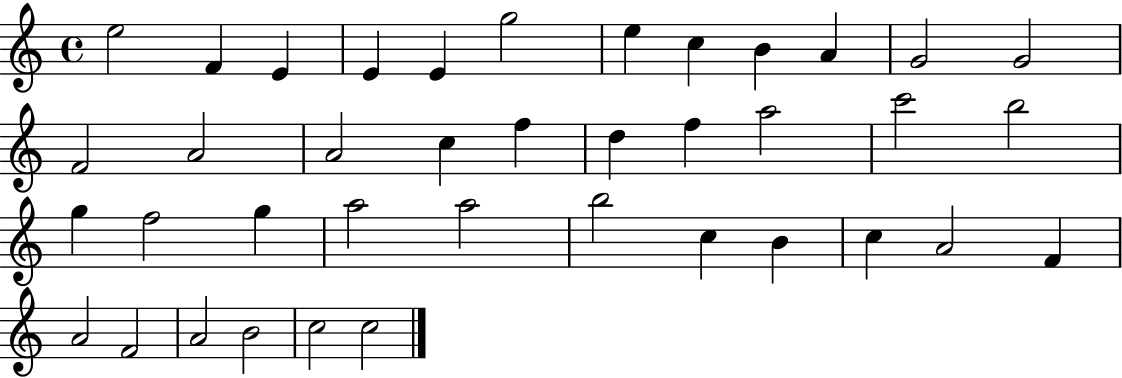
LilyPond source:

{
  \clef treble
  \time 4/4
  \defaultTimeSignature
  \key c \major
  e''2 f'4 e'4 | e'4 e'4 g''2 | e''4 c''4 b'4 a'4 | g'2 g'2 | \break f'2 a'2 | a'2 c''4 f''4 | d''4 f''4 a''2 | c'''2 b''2 | \break g''4 f''2 g''4 | a''2 a''2 | b''2 c''4 b'4 | c''4 a'2 f'4 | \break a'2 f'2 | a'2 b'2 | c''2 c''2 | \bar "|."
}